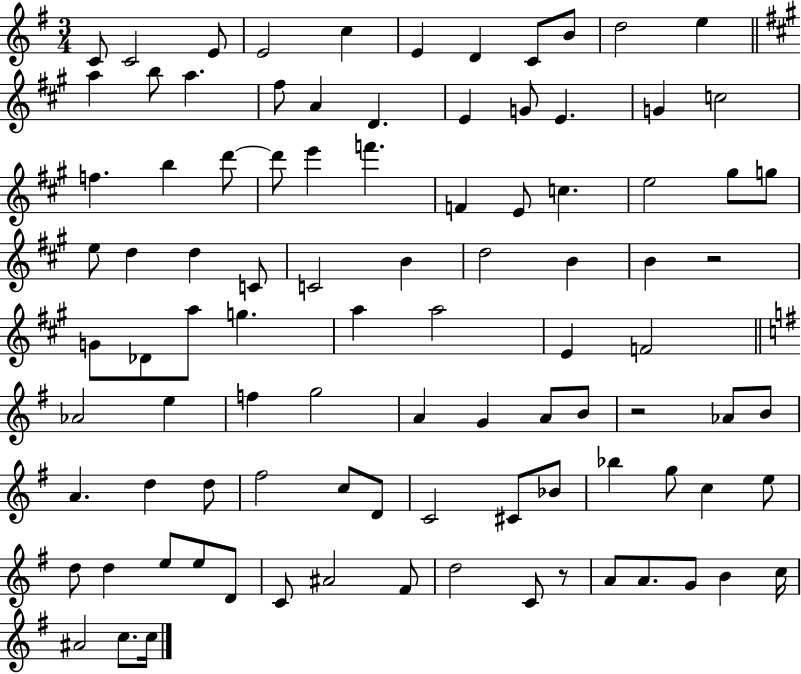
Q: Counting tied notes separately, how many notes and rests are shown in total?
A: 95